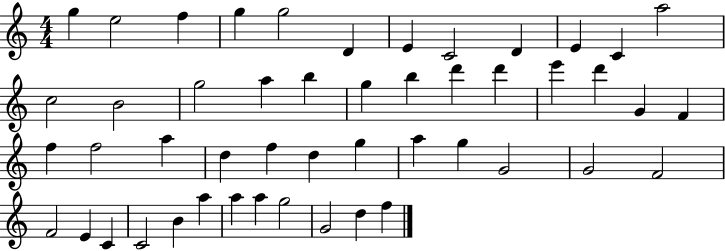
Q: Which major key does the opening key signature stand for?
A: C major